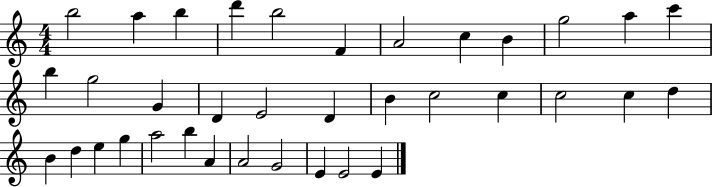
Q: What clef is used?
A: treble